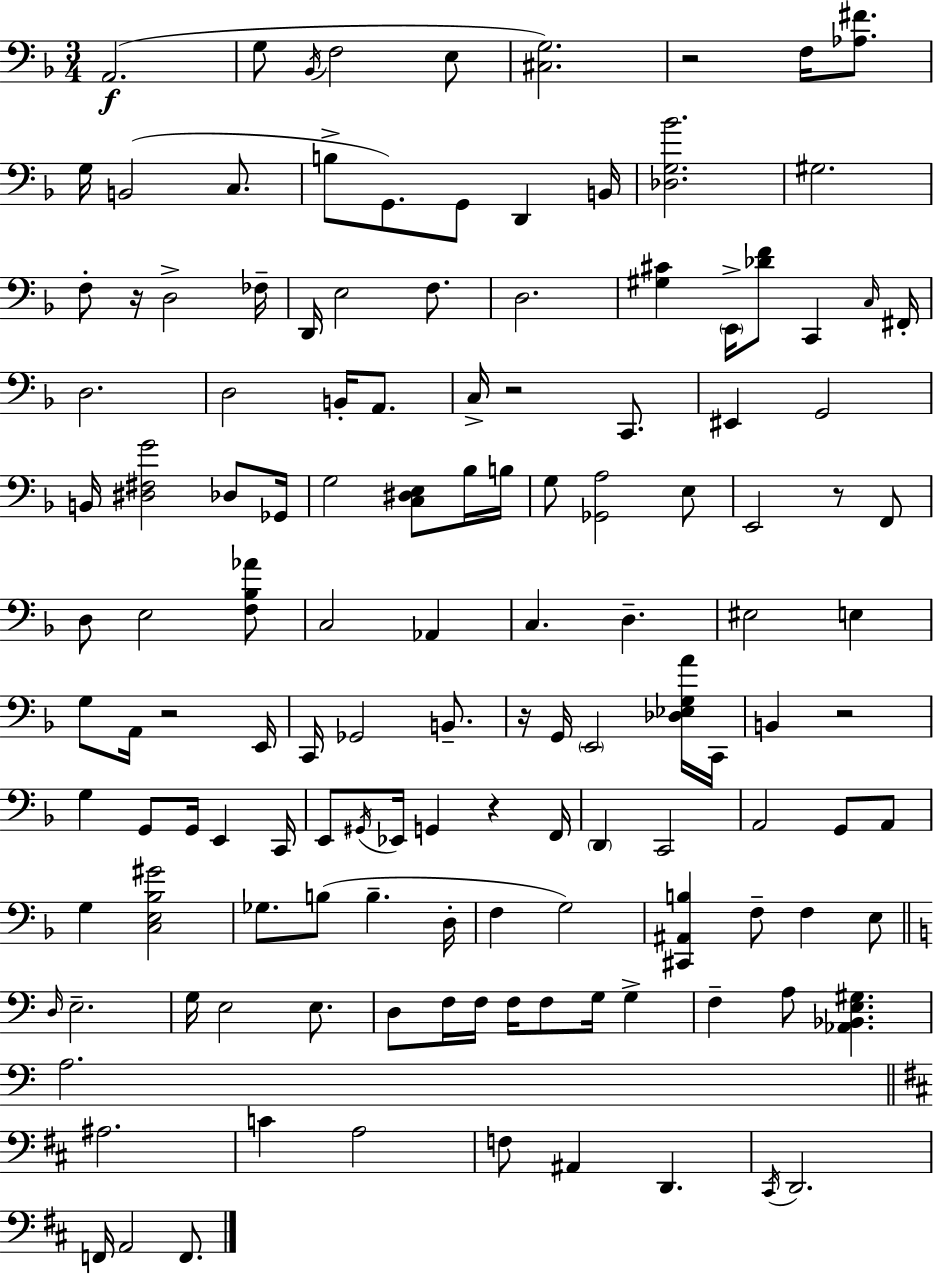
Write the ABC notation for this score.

X:1
T:
M:3/4
L:1/8
K:Dm clef=bass
(!f!A,,6 | G, {/B,,/2} F,4 E, | [^C,G,]6) | z4 F,/2 [_A,^F]3/2 |
G,/2 (=B,,4 C,3/2 | !accent!=B, G,,3/2) G,, D,,2 =B,,/2 | [_D,G,B]6 | ^G,6 |
.F, z/2 !accent!D,4 !tenuto!_F,/2 | D,,/2 E,4 F,3/2 | D,6 | [^G,^C]2 !accent!E,,/2 [_DF] =C,,2 {=C,/2} .^F,,/2 |
D,6 | D,4 .=B,,/2 A,,3/2 | !accent!C,/2 z4 C,,3/2 | ^E,,2 G,,4 |
=B,,/2 [^D,^F,G]4 _D, _G,,/2 | G,4 [C,^D,E,] B,/2 =B,/2 | G, [_G,,A,]4 E, | E,,4 z F,, |
D, E,4 [F,B,_A] | C,4 _A,,2 | C,3 !tenuto!D,3 | ^E,4 =E,2 |
G, A,,/2 z4 E,,/2 | C,,/2 _G,,4 !tenuto!=B,,3/2 | z/2 G,,/2 E,,4 [_D,_E,G,A]/2 C,,/2 | =B,,2 z4 |
G,2 G,, G,,/2 E,,2 C,,/2 | E,, {/^G,,/2} _E,,/2 =G,,2 z2 F,,/2 | D,,2 C,,4 | A,,4 G,, A,, |
G,2 [C,E,B,^G]4 | _G,3/2 (=B, !tenuto!=B,3 .D,/2 | F,2 G,4) | [^C,,^A,,=B,]2 !tenuto!F, F,2 E, ||
K:Am clef=bass
{D,/2} !tenuto!E,6 | G,/2 E,4 E,3/2 | D, F,/2 F,/2 F,/2 F, G,/2 !accent!G,2 | !tenuto!F,2 A, [_A,,_B,,E,^G,]3 |
A,6 ||
K:D clef=bass
^A,6 | =C2 A,4 | =F, ^A,,2 D,,3 | {/C,,/2} D,,6 |
=F,,/2 A,,4 =F,,3/2 |]